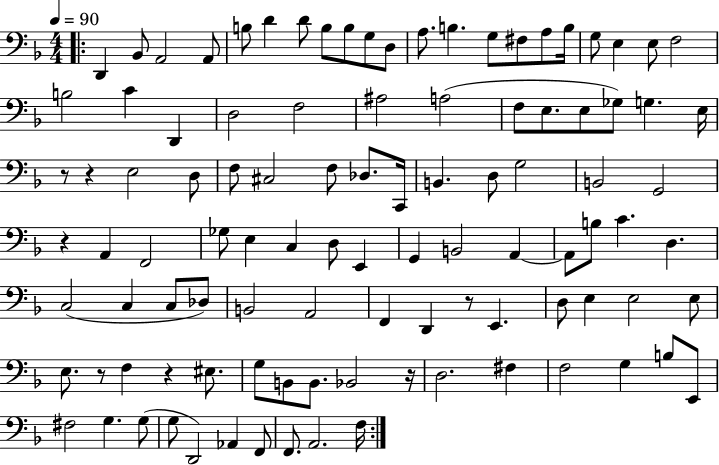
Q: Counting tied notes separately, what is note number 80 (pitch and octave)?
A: Bb2